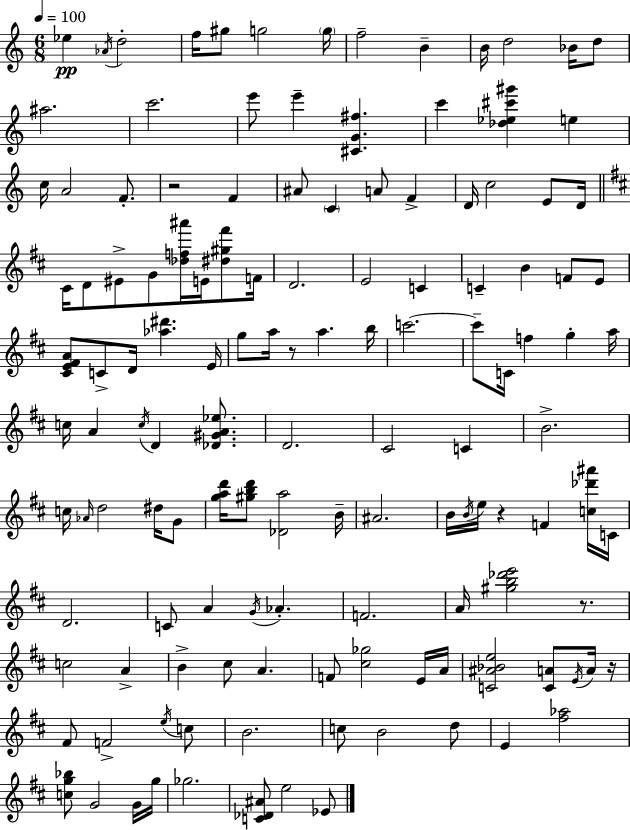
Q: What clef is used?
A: treble